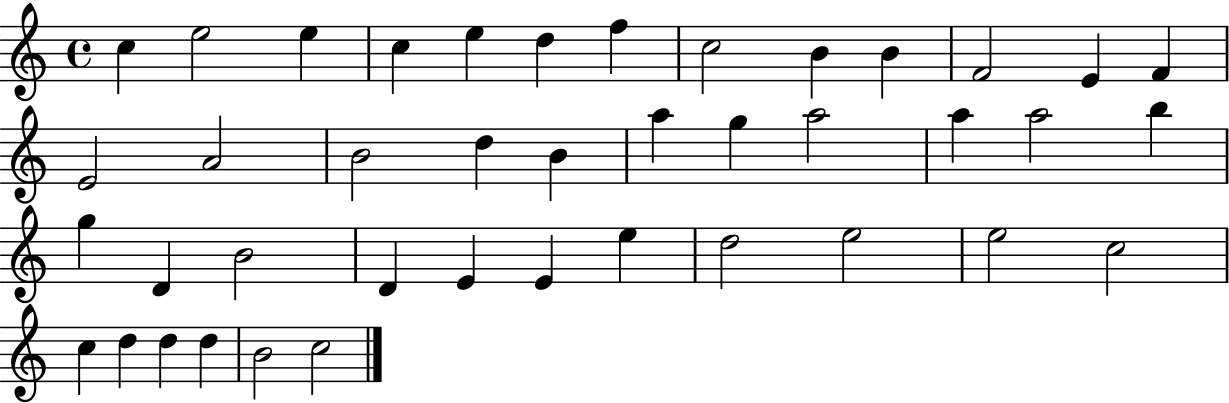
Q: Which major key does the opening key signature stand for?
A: C major